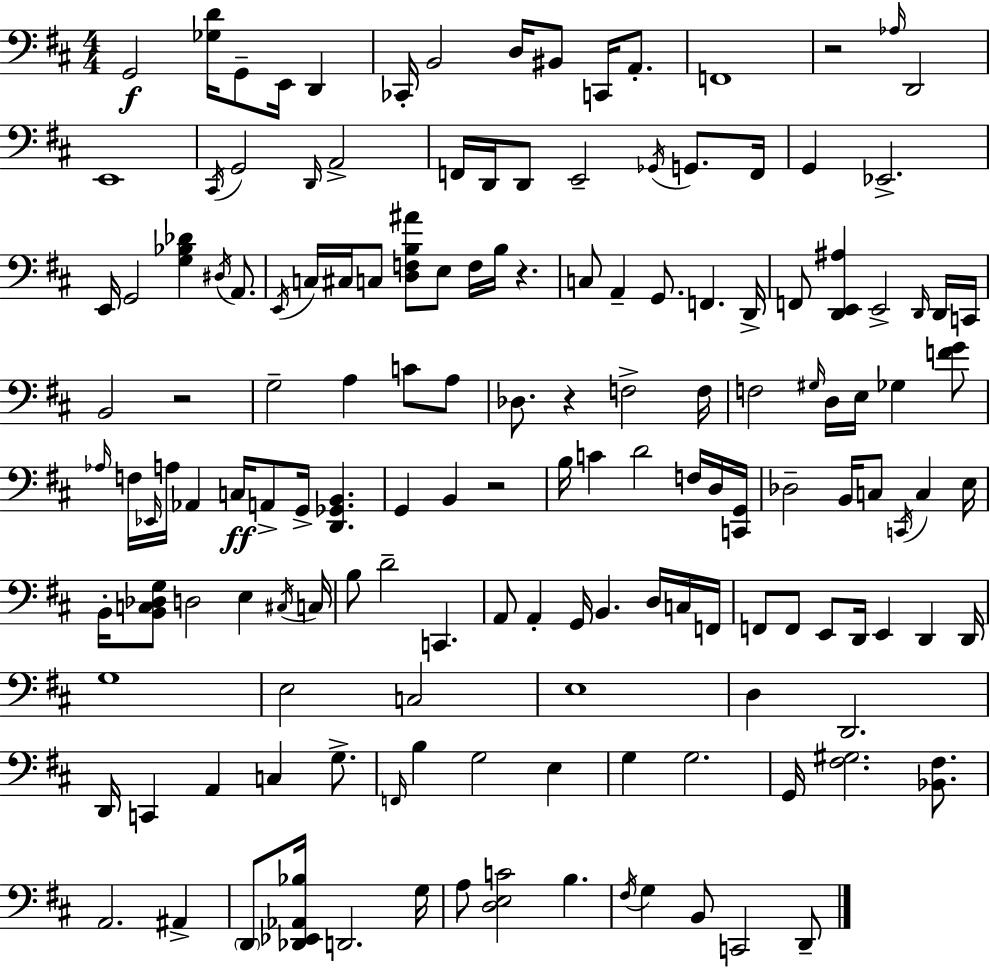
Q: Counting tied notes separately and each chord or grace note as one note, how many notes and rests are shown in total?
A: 151